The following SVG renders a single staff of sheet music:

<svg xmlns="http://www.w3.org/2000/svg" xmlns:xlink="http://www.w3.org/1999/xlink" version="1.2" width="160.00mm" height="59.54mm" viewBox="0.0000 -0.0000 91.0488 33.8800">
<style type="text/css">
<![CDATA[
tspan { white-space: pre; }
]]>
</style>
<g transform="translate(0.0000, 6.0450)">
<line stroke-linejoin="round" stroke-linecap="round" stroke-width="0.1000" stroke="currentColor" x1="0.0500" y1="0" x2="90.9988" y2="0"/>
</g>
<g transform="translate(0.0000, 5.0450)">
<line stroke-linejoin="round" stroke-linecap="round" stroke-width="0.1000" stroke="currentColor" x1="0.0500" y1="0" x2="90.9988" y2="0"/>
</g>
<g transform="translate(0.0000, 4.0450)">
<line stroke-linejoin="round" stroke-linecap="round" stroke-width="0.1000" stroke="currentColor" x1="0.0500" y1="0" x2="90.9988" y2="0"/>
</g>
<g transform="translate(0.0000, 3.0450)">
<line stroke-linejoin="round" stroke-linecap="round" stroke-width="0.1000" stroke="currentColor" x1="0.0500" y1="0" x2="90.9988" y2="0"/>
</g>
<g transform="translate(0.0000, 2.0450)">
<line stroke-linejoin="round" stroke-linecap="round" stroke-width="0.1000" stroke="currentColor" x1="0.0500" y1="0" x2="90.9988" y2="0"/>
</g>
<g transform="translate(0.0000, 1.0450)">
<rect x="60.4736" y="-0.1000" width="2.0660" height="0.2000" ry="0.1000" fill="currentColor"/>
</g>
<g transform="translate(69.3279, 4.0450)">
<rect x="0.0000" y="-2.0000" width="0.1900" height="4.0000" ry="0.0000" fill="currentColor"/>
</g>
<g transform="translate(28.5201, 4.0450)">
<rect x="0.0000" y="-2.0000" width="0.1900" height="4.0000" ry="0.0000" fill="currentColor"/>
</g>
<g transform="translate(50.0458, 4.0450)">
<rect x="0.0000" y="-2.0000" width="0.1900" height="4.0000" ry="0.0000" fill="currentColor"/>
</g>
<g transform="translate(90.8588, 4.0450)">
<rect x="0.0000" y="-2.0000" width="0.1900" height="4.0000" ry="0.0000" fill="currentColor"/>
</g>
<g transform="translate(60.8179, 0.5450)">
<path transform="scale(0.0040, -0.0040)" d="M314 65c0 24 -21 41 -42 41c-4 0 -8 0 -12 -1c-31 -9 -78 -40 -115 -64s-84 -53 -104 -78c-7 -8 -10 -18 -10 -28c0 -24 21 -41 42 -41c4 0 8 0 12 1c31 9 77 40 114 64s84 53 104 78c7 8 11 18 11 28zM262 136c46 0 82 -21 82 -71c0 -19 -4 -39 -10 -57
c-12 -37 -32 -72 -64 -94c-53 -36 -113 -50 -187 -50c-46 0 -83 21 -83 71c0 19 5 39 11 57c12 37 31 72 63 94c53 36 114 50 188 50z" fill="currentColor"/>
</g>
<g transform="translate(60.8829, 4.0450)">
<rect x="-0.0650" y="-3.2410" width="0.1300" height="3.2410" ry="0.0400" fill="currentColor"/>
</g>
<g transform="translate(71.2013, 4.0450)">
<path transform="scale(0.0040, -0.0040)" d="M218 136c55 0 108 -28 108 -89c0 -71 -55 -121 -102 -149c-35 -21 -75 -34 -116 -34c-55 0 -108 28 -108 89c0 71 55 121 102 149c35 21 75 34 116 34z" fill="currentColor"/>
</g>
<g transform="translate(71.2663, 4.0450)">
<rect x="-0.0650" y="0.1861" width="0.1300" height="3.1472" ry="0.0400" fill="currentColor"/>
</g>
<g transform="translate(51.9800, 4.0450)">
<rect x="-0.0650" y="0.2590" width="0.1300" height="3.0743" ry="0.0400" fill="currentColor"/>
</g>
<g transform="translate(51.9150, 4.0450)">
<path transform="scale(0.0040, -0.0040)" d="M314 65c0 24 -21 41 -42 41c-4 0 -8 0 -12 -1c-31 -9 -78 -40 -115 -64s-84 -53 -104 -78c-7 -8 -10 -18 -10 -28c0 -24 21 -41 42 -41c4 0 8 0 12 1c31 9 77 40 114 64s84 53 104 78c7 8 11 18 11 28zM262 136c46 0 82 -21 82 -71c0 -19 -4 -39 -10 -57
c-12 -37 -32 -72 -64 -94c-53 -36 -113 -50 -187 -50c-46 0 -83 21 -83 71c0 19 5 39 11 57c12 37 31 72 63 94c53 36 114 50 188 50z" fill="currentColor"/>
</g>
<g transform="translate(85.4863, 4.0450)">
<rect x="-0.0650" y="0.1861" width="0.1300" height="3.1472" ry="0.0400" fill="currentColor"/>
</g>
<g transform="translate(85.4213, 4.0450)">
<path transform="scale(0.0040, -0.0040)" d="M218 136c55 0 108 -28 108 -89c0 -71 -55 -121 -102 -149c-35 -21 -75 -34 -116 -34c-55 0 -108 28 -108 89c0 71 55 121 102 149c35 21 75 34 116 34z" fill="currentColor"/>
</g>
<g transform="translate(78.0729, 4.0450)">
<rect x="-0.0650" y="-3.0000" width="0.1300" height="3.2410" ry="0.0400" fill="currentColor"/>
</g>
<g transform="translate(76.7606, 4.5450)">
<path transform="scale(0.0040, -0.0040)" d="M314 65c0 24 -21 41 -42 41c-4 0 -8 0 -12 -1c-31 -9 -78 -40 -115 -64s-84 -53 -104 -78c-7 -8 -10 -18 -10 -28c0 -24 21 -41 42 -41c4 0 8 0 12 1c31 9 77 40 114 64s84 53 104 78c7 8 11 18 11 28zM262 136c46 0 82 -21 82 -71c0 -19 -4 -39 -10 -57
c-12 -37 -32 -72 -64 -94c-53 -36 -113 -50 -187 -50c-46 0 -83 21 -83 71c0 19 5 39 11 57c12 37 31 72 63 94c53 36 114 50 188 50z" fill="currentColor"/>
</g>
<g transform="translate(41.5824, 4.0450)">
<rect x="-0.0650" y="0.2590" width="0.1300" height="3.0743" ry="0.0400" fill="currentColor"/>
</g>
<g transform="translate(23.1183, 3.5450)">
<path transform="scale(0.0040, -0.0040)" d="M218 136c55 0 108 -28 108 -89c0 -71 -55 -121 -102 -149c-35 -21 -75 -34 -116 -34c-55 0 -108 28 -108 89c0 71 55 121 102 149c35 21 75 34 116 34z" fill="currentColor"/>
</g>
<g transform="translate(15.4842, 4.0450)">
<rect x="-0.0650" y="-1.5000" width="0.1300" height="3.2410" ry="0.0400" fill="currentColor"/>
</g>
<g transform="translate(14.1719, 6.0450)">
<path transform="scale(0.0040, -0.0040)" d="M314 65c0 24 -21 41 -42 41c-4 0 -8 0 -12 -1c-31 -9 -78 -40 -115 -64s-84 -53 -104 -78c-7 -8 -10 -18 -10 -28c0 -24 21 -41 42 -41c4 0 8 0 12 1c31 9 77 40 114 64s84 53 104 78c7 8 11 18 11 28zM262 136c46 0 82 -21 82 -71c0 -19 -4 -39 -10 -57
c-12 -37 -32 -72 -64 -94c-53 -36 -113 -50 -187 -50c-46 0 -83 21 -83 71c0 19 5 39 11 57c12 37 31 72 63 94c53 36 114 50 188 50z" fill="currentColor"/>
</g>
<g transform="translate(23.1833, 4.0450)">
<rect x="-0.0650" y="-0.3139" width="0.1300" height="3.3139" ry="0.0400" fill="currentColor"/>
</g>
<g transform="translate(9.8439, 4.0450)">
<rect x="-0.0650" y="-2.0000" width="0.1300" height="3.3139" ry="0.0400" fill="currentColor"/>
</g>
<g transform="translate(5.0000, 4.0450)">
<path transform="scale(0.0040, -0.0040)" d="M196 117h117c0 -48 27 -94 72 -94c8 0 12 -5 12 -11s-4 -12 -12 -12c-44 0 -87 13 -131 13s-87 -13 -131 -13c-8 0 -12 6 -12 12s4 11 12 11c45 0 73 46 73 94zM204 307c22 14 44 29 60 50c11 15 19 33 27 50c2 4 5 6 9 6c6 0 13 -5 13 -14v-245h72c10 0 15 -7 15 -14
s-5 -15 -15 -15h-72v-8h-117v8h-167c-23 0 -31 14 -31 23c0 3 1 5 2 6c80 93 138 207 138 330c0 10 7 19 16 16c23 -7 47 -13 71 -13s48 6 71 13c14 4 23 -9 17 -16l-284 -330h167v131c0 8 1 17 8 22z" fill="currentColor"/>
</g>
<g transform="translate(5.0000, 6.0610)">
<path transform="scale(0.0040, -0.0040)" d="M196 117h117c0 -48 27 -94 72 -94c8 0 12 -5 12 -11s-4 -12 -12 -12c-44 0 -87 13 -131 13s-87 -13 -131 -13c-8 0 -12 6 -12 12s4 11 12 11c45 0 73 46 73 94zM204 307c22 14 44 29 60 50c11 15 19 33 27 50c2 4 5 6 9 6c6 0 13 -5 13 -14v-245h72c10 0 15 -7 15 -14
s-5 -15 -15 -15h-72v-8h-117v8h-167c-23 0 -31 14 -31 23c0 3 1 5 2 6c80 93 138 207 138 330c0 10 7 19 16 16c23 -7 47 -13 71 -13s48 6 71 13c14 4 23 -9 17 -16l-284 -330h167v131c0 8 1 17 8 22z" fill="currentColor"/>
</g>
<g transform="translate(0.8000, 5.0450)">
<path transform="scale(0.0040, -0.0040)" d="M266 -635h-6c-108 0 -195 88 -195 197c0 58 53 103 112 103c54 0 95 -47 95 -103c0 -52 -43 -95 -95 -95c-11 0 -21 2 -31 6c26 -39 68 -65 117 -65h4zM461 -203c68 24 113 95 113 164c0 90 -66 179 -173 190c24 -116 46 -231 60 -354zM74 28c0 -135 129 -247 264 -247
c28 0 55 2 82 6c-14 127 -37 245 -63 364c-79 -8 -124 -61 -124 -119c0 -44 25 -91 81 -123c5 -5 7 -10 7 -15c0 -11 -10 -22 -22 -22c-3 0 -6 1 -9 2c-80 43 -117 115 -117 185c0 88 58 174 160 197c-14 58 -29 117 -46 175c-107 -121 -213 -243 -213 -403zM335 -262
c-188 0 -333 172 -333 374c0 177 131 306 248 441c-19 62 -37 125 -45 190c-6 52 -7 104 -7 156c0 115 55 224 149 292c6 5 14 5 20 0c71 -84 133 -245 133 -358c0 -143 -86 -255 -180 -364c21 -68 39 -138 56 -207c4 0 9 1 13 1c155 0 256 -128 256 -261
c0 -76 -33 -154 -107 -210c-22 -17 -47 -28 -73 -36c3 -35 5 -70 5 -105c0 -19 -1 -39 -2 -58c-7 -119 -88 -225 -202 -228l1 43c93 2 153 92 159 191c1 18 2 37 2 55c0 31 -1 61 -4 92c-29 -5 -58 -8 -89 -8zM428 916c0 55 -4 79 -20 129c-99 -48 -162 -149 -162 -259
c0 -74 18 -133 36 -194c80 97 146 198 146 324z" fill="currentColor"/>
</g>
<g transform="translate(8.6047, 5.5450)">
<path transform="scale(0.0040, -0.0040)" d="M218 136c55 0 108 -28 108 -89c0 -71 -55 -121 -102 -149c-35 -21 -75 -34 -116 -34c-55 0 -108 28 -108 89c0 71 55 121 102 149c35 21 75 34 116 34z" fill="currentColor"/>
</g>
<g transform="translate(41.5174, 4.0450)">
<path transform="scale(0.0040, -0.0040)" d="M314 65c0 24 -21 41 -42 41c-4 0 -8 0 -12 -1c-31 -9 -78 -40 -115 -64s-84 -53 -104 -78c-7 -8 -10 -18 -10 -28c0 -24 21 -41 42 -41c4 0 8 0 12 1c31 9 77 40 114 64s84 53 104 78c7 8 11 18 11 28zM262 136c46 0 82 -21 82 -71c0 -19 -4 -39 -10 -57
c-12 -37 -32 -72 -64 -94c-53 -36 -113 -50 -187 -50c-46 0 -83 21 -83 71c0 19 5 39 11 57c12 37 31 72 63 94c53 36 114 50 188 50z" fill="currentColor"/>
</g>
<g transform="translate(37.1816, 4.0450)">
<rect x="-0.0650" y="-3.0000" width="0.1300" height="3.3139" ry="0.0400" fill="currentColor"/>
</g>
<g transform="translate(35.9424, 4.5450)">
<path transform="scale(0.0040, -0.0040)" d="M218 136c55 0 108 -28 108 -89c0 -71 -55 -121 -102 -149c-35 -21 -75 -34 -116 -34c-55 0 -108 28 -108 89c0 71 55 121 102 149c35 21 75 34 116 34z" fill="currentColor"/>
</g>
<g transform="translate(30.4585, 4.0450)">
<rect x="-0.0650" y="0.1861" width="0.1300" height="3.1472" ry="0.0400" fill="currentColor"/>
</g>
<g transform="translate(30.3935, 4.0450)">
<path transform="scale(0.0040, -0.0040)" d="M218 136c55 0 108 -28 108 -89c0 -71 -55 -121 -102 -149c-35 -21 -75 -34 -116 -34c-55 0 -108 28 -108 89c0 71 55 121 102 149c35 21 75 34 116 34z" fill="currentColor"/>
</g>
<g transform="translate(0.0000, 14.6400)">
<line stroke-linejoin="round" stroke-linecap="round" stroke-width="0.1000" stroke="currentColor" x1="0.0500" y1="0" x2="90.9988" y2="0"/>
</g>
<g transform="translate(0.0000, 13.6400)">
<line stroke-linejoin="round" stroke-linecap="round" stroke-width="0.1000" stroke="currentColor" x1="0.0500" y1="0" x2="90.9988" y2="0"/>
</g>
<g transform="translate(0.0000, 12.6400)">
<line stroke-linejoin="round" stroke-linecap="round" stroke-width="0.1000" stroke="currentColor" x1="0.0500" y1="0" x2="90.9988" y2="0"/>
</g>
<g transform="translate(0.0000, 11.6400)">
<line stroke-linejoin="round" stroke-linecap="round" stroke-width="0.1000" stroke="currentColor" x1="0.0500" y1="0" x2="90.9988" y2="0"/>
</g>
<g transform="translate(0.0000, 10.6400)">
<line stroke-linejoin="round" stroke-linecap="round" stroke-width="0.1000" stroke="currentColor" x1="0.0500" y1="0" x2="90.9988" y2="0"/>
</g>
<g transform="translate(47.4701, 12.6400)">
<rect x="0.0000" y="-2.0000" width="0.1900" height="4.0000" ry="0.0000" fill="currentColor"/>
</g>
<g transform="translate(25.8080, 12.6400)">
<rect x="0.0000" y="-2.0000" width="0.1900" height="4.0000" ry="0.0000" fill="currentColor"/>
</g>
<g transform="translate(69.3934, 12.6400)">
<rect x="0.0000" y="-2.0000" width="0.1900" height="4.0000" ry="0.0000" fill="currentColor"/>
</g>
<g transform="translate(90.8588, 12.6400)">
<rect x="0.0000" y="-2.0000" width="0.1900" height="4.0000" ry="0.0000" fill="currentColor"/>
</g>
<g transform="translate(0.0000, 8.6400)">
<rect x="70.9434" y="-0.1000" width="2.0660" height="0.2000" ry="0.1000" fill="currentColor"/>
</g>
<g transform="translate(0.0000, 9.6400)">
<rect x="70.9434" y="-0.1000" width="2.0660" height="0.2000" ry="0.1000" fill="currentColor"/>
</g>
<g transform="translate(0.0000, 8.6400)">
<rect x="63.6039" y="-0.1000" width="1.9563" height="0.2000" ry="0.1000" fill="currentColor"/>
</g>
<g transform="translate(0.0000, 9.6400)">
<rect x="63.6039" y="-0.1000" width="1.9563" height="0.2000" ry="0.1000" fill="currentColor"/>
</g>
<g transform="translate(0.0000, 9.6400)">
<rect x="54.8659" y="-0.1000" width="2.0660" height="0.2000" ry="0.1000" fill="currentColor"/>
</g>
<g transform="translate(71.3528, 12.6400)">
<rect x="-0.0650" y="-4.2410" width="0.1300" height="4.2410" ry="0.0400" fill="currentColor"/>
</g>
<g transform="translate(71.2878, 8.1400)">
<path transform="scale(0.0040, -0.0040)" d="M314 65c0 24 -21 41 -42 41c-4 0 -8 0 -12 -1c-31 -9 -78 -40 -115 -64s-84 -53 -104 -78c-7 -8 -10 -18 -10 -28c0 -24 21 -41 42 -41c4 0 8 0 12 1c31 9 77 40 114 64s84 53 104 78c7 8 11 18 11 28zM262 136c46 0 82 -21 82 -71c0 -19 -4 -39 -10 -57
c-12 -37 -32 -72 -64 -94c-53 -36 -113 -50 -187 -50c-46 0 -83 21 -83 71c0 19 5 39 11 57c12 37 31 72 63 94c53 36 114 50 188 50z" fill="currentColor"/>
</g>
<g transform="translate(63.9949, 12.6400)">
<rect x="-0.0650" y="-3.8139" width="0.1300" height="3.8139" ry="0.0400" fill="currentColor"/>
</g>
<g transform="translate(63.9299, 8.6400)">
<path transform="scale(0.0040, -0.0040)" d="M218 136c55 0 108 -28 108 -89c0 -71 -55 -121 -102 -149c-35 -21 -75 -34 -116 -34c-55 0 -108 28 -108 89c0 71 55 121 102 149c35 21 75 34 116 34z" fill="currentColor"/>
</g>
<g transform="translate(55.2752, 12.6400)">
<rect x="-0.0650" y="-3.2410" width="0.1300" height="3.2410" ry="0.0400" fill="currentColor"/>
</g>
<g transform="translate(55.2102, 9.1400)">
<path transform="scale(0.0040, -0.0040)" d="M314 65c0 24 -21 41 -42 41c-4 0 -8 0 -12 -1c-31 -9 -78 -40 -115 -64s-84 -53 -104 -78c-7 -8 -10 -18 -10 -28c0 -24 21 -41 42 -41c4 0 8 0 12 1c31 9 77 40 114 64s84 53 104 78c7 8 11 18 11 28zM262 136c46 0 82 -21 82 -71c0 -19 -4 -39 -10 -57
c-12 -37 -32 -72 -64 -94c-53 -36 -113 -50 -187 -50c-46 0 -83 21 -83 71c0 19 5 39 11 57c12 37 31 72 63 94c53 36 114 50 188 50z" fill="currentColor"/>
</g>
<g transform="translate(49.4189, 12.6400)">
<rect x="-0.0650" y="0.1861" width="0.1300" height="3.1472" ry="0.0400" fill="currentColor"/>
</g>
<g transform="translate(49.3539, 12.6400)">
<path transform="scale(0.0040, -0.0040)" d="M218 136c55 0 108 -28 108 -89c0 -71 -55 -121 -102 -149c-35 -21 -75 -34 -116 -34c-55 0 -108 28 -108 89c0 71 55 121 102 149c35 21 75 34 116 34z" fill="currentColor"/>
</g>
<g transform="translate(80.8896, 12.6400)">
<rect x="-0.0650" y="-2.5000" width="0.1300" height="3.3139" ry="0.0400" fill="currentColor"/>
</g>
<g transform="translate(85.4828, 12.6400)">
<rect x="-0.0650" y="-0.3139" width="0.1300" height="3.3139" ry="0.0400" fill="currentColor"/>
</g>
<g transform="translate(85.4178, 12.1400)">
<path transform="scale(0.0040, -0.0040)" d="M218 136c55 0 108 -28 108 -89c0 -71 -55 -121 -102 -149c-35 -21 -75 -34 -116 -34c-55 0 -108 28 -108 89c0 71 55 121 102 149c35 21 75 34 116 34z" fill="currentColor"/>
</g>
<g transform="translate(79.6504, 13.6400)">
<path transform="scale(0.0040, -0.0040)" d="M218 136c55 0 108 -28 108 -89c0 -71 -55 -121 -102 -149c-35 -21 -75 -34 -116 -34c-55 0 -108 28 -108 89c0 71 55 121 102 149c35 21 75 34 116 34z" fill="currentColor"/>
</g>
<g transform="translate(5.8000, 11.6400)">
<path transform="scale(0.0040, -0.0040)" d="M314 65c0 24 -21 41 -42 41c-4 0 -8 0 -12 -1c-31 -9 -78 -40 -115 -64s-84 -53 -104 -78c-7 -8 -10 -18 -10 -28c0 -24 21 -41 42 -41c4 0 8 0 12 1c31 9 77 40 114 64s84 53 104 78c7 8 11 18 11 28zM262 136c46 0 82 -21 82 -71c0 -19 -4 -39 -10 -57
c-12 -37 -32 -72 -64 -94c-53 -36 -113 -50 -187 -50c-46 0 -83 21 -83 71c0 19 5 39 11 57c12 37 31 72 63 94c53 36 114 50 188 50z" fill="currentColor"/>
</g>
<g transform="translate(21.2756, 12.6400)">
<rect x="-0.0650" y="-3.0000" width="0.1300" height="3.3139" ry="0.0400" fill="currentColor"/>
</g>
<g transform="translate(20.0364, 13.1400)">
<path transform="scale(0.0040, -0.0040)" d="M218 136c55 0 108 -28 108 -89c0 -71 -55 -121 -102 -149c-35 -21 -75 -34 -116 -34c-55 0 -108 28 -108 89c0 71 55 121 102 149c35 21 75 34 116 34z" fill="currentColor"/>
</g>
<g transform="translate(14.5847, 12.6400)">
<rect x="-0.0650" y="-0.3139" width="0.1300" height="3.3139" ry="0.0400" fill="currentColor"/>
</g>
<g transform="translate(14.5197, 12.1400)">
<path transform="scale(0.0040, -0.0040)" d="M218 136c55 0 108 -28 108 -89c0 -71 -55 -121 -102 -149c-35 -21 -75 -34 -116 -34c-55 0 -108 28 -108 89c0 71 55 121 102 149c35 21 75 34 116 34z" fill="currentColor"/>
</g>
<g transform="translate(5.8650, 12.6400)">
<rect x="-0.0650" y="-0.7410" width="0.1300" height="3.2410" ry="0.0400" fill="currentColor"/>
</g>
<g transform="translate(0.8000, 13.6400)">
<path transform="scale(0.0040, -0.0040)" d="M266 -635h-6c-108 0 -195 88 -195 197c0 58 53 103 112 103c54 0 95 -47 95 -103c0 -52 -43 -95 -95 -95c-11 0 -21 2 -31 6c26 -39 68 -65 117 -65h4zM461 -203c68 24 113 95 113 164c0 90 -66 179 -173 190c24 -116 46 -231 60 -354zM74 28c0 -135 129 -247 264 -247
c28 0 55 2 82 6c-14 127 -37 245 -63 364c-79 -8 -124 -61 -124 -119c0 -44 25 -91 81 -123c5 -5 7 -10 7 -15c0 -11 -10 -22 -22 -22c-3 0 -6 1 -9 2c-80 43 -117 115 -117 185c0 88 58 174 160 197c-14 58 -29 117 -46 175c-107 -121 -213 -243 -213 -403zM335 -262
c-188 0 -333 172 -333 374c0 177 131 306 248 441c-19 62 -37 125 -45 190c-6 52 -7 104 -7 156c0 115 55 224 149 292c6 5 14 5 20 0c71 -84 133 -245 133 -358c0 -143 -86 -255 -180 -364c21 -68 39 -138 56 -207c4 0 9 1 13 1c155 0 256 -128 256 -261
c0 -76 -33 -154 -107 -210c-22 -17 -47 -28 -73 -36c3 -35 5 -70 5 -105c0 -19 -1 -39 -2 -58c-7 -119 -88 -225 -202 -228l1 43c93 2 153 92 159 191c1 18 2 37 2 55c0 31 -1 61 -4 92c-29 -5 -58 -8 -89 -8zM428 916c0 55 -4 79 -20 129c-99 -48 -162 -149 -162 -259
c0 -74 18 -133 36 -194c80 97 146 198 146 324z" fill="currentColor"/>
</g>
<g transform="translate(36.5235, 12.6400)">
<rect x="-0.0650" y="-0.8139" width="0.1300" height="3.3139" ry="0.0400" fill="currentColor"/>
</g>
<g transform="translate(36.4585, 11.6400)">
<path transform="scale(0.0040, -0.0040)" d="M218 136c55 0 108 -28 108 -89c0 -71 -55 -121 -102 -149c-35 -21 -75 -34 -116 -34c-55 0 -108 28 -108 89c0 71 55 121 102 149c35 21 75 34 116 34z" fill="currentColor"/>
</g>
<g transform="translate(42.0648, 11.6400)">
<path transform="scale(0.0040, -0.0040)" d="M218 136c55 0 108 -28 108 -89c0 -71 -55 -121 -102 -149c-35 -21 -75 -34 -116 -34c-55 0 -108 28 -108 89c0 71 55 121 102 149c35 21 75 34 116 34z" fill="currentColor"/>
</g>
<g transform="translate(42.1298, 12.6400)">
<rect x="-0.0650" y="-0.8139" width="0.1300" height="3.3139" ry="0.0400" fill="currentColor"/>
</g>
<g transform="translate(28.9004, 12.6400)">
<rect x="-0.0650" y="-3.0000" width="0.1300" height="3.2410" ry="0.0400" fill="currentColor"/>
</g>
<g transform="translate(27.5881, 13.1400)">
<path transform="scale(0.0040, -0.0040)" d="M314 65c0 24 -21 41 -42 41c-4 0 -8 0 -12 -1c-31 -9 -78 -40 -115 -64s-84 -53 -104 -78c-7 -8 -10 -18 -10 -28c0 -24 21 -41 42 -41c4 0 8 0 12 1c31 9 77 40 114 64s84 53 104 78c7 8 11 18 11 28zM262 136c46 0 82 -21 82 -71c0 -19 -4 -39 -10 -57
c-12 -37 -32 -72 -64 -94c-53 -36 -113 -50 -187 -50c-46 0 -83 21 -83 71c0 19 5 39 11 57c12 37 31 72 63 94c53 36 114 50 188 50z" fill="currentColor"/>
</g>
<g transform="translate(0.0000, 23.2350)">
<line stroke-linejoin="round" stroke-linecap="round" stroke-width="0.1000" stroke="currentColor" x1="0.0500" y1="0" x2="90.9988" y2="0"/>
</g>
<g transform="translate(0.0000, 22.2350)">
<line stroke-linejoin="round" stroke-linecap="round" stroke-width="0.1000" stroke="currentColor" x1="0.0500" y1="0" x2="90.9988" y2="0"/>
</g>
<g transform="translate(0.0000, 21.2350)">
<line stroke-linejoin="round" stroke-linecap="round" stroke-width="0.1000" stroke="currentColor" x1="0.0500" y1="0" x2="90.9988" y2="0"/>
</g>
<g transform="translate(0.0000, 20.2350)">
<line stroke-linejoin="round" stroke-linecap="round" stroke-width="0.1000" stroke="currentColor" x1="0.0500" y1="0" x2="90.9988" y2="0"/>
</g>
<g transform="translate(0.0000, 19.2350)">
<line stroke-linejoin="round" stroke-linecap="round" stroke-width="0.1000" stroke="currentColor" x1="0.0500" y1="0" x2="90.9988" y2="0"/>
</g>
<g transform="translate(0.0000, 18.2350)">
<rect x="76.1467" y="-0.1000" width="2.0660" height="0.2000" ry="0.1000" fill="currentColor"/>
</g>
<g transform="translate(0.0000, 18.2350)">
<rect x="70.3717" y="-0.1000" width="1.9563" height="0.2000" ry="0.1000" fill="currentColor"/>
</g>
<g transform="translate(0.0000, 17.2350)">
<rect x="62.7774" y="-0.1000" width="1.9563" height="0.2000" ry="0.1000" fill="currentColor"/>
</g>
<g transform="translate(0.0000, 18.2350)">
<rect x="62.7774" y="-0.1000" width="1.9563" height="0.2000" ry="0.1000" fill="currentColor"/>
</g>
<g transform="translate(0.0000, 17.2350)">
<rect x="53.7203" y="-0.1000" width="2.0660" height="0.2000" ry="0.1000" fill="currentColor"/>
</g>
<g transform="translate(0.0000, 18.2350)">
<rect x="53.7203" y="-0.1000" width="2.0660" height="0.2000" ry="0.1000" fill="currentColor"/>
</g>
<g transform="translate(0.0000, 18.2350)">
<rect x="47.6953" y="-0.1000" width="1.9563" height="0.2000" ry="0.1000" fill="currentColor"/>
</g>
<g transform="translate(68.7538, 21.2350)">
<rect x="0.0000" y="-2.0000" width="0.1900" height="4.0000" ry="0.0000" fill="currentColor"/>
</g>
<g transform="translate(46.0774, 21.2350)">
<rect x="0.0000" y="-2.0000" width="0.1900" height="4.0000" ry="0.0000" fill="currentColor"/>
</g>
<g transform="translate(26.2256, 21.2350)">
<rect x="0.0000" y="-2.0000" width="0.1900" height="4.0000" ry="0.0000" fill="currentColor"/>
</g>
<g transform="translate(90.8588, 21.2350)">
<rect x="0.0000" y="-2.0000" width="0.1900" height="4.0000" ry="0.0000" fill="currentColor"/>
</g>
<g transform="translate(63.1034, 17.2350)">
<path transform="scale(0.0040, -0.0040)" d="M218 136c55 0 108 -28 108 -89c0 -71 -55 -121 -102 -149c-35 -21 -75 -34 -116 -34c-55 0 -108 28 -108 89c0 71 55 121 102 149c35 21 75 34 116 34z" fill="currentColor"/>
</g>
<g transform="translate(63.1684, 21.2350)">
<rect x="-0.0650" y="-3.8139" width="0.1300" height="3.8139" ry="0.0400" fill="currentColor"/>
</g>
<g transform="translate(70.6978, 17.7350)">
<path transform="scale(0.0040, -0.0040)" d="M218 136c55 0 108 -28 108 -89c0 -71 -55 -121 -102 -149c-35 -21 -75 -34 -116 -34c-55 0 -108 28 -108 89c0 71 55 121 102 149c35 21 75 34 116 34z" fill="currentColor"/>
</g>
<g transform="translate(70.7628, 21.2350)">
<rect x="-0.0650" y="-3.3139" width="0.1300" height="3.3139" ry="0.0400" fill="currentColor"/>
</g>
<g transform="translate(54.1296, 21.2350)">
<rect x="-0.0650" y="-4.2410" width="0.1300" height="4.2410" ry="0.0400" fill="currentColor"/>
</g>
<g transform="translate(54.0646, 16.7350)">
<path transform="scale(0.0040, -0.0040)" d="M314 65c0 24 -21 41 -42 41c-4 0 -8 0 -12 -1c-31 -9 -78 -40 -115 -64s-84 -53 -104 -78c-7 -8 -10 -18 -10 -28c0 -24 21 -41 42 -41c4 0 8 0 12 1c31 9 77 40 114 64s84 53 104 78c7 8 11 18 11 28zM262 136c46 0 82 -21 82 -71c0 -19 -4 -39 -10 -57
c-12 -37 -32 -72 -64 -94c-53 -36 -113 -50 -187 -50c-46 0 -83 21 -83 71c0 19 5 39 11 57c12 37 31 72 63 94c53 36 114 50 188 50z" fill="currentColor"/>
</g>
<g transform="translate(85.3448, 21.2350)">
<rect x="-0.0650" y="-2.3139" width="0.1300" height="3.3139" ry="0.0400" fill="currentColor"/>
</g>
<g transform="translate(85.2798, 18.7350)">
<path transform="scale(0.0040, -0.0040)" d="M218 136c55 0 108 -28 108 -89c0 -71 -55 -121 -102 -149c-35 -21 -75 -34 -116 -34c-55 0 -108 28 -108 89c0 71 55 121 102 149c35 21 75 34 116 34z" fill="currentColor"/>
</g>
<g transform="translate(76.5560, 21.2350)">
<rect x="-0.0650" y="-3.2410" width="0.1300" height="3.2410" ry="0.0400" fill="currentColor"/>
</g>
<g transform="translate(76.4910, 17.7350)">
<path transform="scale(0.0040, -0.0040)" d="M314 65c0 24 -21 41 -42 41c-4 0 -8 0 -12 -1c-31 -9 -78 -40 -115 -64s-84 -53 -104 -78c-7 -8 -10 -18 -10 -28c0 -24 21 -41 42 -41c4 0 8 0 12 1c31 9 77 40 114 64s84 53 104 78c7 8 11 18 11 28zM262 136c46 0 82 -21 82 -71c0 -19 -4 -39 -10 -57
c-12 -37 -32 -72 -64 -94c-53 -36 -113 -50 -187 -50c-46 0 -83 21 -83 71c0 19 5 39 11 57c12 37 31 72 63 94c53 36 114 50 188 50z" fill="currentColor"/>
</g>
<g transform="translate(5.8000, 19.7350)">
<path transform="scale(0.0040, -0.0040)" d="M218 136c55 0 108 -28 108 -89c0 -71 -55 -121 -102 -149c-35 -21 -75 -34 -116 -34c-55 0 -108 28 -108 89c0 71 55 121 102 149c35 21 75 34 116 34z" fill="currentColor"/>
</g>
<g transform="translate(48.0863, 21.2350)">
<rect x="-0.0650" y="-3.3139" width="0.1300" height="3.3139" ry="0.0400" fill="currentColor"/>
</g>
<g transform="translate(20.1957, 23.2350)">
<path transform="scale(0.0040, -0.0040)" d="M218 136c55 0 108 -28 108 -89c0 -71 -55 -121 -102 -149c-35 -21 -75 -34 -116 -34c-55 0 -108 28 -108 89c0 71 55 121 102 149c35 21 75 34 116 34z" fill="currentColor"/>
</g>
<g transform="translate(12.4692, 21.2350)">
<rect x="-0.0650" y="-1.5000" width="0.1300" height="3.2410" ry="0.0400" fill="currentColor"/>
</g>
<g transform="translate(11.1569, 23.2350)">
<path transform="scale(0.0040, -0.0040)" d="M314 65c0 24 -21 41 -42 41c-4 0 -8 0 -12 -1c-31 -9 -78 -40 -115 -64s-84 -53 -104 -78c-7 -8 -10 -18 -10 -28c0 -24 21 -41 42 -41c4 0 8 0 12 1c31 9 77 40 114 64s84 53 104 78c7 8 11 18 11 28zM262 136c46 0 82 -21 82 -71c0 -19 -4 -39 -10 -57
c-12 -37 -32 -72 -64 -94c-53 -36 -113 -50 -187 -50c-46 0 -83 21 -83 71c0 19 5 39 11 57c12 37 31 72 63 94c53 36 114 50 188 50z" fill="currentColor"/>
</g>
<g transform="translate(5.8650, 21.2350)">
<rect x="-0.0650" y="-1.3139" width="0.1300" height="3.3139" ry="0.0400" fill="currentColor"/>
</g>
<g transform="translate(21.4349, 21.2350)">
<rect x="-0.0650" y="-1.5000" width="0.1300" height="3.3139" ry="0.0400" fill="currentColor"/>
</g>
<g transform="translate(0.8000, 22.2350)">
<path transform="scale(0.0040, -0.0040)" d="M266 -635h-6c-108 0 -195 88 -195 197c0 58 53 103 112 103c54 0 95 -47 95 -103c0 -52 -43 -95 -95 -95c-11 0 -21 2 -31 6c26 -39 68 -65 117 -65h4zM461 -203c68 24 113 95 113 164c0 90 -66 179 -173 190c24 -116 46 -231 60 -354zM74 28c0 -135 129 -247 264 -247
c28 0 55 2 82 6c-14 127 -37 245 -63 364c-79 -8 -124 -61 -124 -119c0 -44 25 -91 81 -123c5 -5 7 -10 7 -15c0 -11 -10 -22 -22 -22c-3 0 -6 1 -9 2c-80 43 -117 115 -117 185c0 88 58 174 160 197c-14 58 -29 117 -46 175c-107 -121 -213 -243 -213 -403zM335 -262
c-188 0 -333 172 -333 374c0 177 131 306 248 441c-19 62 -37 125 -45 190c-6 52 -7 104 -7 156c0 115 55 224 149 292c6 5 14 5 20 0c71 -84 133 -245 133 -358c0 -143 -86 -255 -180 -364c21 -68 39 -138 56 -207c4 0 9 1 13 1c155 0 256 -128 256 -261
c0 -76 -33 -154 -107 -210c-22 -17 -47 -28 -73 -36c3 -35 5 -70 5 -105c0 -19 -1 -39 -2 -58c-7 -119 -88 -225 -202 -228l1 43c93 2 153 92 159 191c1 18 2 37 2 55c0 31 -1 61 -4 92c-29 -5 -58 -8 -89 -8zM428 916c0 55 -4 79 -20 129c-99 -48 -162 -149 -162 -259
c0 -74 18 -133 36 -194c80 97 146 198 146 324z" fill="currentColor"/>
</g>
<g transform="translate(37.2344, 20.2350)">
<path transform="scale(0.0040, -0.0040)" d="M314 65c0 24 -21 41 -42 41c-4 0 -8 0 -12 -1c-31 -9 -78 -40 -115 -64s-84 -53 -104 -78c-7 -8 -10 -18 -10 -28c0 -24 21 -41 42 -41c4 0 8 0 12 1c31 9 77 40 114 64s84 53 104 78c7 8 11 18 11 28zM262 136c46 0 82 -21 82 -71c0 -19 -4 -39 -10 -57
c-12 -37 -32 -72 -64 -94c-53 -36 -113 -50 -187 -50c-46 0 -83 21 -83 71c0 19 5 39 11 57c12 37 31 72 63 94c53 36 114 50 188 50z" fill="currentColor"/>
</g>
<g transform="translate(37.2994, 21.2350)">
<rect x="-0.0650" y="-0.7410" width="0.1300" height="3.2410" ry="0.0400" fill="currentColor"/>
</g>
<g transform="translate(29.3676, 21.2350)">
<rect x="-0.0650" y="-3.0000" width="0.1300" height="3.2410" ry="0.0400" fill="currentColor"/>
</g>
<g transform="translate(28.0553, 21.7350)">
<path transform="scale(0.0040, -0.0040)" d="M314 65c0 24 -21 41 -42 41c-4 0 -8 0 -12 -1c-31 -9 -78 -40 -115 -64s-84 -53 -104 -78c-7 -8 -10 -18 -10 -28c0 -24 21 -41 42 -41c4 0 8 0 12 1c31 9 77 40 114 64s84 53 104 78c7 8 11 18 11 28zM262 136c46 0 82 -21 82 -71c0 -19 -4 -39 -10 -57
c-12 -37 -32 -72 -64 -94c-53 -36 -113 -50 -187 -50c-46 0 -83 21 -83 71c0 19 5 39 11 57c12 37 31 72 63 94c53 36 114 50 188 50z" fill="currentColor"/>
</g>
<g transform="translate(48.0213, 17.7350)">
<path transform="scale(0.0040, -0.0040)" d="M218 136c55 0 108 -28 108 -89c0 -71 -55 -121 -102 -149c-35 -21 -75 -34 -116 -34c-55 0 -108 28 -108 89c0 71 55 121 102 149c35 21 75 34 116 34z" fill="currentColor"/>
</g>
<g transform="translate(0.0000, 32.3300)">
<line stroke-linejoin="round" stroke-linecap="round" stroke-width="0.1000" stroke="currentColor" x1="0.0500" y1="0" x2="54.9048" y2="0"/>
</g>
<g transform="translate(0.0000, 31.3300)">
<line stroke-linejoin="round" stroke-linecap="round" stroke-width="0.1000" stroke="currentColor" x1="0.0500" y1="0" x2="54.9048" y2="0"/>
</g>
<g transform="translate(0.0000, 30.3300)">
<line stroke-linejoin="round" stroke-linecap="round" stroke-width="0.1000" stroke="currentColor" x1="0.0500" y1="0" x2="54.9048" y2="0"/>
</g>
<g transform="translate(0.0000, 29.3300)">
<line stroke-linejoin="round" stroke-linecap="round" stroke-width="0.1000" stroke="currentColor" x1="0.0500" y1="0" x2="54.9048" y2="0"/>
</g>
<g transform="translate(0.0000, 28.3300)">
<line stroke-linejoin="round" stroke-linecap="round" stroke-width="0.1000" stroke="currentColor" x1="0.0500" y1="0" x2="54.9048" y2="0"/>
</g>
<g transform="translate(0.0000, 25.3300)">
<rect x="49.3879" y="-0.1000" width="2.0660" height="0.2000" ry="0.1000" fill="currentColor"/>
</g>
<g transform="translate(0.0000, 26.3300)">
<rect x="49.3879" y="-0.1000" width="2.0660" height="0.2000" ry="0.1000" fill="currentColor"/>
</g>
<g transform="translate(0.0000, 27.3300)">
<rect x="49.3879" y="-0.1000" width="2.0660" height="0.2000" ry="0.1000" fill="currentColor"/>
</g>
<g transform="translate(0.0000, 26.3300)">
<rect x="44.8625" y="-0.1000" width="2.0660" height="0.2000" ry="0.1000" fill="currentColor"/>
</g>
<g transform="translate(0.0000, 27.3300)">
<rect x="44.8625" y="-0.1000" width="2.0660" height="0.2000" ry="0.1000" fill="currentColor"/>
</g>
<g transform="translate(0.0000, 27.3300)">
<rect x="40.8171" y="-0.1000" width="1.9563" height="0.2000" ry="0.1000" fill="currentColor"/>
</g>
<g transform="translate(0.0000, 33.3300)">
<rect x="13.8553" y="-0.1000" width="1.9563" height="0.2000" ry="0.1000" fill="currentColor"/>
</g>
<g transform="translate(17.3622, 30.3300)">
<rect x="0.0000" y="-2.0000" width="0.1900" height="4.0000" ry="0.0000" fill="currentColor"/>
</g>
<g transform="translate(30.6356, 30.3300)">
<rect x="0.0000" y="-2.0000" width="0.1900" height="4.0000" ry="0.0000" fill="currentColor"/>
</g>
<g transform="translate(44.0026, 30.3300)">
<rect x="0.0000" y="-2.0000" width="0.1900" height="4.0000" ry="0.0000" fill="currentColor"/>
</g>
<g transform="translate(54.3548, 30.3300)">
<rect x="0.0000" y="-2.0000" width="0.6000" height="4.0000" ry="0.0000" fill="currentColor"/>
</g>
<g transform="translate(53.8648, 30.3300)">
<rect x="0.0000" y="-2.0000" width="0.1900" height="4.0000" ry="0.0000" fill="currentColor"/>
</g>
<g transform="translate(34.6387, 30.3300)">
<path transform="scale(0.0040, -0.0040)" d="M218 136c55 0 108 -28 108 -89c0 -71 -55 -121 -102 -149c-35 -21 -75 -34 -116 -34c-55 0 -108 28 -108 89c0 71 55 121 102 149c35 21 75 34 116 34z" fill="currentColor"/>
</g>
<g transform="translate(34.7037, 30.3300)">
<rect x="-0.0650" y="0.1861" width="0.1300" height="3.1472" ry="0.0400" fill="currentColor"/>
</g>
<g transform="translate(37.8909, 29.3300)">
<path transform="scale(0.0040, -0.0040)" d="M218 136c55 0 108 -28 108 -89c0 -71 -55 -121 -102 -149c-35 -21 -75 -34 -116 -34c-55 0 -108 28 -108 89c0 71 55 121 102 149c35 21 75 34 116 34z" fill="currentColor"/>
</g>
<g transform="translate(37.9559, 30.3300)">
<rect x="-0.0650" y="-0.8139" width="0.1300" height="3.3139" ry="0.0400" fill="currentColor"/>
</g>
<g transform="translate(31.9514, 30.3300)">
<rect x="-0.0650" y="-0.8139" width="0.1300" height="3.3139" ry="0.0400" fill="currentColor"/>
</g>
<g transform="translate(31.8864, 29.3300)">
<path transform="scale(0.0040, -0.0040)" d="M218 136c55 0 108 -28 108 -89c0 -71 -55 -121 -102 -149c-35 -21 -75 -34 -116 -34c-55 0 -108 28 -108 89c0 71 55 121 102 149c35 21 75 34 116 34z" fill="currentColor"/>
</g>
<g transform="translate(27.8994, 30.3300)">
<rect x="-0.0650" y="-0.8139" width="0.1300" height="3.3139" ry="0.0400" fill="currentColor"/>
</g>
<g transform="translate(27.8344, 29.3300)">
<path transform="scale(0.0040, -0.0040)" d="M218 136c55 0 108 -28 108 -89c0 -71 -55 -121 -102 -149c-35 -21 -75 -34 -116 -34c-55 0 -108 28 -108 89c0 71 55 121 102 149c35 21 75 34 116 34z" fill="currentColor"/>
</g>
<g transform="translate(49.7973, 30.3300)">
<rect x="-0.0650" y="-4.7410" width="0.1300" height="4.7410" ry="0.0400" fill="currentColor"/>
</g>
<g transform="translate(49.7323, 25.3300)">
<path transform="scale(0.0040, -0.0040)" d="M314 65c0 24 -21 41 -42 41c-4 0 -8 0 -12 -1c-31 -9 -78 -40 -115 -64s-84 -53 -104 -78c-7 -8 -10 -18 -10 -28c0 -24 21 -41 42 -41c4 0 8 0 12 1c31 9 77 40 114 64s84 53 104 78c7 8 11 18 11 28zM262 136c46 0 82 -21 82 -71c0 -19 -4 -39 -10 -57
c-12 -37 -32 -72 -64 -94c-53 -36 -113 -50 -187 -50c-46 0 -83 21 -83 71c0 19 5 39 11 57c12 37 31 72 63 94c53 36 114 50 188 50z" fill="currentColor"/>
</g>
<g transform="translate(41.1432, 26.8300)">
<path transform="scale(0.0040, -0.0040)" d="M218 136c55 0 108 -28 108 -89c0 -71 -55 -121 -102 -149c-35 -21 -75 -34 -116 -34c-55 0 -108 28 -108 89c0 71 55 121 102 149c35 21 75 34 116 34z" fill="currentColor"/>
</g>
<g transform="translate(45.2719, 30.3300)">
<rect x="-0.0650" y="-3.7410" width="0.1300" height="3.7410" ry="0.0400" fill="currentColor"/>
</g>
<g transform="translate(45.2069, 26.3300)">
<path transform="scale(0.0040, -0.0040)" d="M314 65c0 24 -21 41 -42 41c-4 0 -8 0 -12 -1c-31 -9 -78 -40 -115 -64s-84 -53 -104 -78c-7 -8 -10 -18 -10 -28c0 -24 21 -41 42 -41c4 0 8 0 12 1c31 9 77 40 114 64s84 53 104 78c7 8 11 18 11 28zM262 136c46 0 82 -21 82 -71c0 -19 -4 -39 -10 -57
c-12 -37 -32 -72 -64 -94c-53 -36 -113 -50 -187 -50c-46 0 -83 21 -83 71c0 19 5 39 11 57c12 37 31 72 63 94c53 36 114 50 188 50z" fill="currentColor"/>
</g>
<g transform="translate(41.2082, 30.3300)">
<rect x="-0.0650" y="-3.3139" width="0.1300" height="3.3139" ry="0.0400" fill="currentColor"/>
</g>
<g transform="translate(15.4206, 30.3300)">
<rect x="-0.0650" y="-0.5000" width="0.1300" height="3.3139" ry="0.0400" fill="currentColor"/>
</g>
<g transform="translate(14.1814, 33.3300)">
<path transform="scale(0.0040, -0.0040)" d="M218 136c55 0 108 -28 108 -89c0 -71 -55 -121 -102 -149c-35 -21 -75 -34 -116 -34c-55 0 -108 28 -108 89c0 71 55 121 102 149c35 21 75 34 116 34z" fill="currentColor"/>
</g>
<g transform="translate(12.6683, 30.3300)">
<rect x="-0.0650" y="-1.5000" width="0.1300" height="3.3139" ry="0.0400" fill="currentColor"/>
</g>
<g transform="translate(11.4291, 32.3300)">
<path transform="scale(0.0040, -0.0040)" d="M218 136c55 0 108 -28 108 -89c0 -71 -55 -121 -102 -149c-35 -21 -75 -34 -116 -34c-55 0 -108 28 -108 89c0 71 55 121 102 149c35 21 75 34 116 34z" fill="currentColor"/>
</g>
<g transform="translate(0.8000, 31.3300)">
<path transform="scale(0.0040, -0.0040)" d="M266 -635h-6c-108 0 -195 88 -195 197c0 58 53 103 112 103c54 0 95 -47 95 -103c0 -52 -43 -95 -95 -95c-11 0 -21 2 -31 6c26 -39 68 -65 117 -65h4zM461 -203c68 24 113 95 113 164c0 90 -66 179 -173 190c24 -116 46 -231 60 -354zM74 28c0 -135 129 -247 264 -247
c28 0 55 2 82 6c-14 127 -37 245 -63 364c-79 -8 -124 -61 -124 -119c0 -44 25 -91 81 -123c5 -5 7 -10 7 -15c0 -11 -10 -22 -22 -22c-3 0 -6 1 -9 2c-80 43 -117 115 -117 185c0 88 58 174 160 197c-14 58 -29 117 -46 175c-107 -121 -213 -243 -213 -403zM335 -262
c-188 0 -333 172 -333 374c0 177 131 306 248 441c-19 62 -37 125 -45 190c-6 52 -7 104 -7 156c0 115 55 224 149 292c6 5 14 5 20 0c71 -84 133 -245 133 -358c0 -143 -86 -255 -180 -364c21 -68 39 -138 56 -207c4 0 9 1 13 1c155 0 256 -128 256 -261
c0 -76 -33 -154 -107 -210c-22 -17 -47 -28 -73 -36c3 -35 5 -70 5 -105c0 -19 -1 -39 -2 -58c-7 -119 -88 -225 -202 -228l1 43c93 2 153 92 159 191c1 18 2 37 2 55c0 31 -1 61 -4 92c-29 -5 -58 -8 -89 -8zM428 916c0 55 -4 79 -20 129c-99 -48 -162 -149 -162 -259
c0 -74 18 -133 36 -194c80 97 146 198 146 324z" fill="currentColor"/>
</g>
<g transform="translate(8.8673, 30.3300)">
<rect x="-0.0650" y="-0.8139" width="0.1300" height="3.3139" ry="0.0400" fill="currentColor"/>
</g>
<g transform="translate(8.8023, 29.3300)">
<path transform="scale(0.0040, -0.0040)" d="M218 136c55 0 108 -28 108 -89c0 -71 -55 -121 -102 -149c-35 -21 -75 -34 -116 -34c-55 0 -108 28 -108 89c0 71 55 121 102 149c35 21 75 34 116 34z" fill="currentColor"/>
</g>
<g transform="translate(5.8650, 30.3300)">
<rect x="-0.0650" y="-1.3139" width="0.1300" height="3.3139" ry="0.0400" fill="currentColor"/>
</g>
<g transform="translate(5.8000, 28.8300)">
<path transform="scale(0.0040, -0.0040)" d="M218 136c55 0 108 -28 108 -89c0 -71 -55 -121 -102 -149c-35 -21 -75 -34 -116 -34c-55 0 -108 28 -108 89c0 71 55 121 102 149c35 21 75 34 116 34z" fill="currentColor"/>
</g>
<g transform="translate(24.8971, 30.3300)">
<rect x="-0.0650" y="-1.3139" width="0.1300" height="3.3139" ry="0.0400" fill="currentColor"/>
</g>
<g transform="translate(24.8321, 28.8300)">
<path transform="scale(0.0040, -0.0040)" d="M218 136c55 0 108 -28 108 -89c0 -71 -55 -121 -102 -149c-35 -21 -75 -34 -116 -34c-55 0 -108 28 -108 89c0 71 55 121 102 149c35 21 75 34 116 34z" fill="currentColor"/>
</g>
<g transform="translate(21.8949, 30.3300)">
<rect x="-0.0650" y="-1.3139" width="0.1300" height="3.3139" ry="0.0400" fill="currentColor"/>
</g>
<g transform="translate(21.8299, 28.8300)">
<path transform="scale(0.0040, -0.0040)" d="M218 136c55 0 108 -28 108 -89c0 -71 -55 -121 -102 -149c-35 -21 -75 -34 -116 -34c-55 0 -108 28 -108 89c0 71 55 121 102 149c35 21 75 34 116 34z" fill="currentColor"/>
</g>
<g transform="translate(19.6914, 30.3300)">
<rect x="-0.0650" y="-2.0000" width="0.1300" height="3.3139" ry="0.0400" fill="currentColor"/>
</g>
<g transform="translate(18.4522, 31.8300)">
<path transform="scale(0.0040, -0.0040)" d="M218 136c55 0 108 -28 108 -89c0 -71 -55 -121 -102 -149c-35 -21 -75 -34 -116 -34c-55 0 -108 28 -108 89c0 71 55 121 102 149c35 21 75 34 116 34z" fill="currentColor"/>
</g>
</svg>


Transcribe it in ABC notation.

X:1
T:
M:4/4
L:1/8
K:C
F2 E4 c2 | B2 A2 B4 | B4 b4 | B2 A4 B2 |
d4 c2 A2 | A4 d2 d2 | B2 b4 c'2 | d'4 G2 c2 |
e2 E4 E2 | A4 d4 | b2 d'4 c'2 | b2 b4 g2 |
e2 d2 E2 C2 | F2 e2 e2 d2 | d2 B2 d2 b2 | c'4 e'4 |]